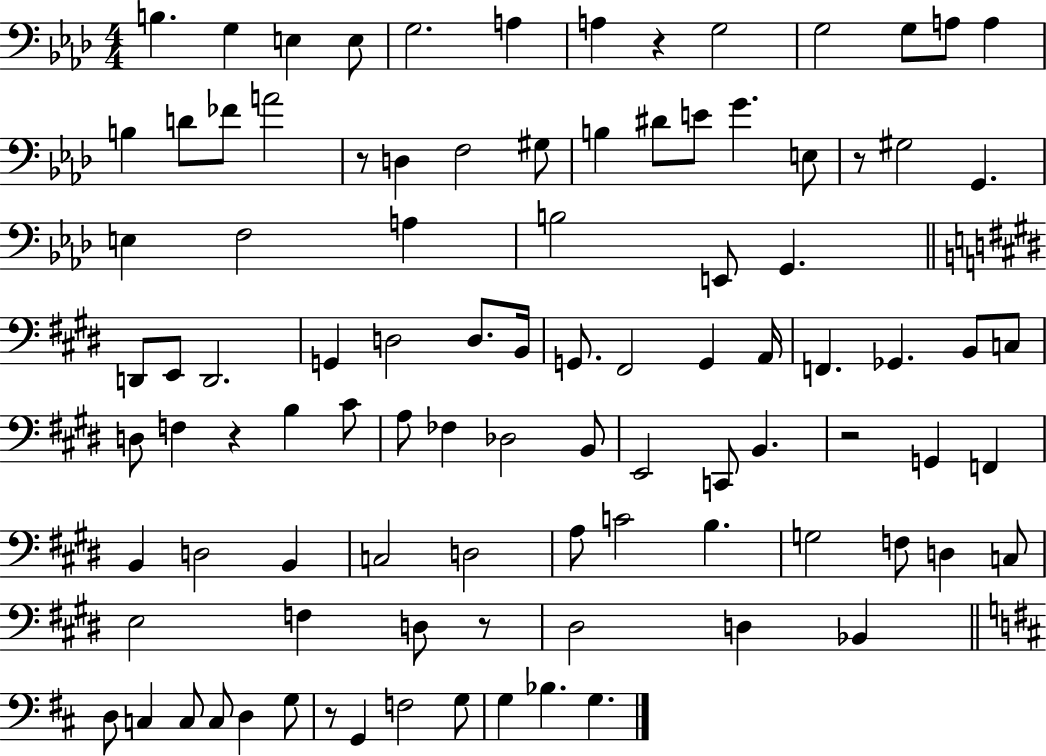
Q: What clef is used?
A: bass